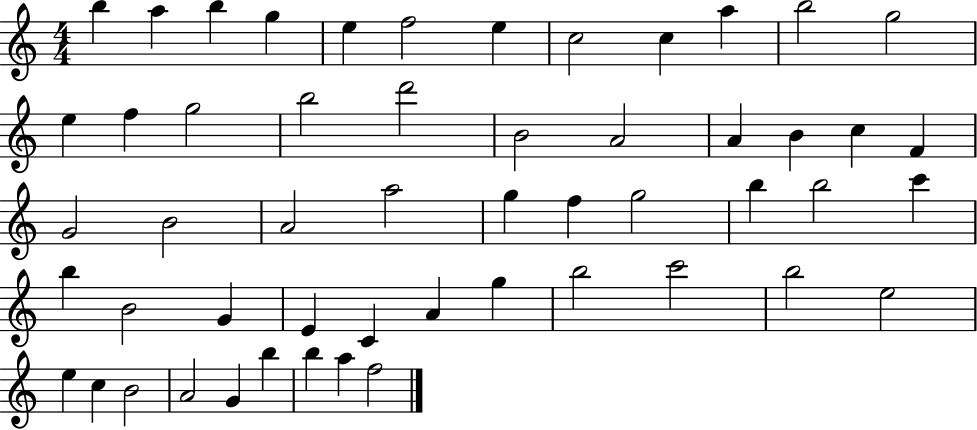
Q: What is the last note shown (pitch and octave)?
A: F5